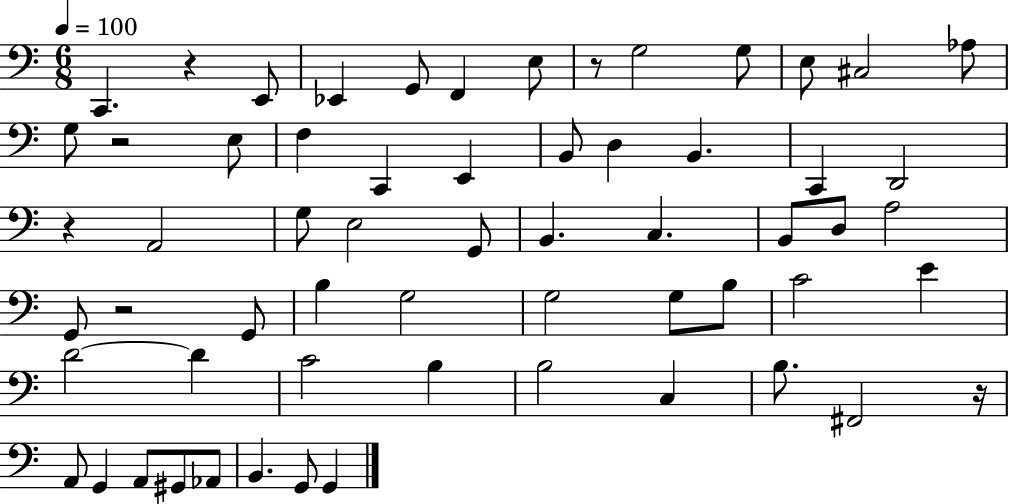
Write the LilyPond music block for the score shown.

{
  \clef bass
  \numericTimeSignature
  \time 6/8
  \key c \major
  \tempo 4 = 100
  c,4. r4 e,8 | ees,4 g,8 f,4 e8 | r8 g2 g8 | e8 cis2 aes8 | \break g8 r2 e8 | f4 c,4 e,4 | b,8 d4 b,4. | c,4 d,2 | \break r4 a,2 | g8 e2 g,8 | b,4. c4. | b,8 d8 a2 | \break g,8 r2 g,8 | b4 g2 | g2 g8 b8 | c'2 e'4 | \break d'2~ d'4 | c'2 b4 | b2 c4 | b8. fis,2 r16 | \break a,8 g,4 a,8 gis,8 aes,8 | b,4. g,8 g,4 | \bar "|."
}